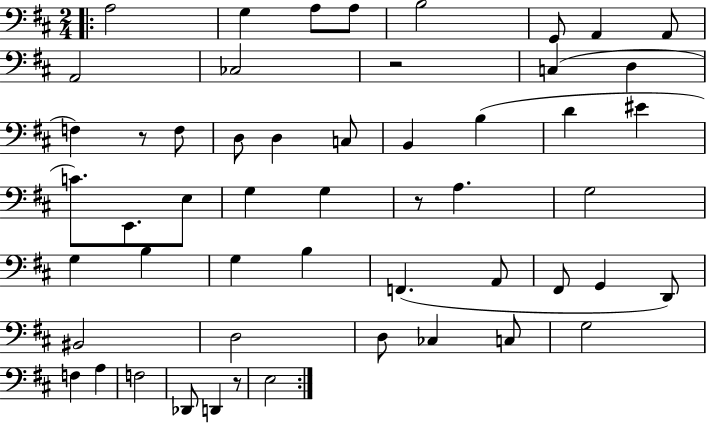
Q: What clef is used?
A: bass